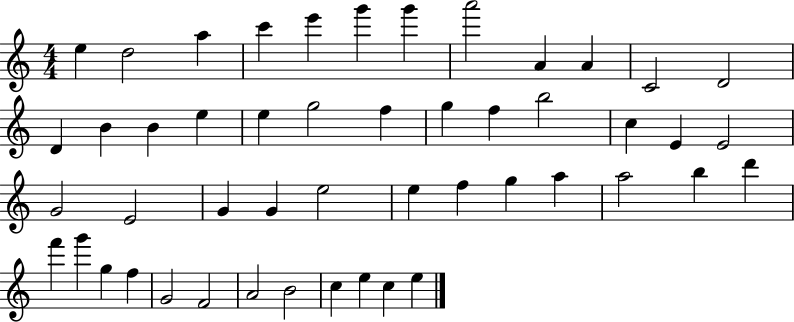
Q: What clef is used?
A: treble